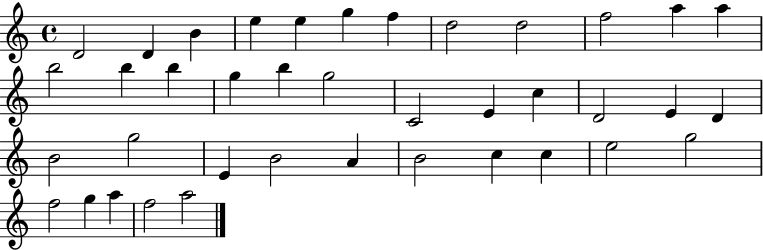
{
  \clef treble
  \time 4/4
  \defaultTimeSignature
  \key c \major
  d'2 d'4 b'4 | e''4 e''4 g''4 f''4 | d''2 d''2 | f''2 a''4 a''4 | \break b''2 b''4 b''4 | g''4 b''4 g''2 | c'2 e'4 c''4 | d'2 e'4 d'4 | \break b'2 g''2 | e'4 b'2 a'4 | b'2 c''4 c''4 | e''2 g''2 | \break f''2 g''4 a''4 | f''2 a''2 | \bar "|."
}